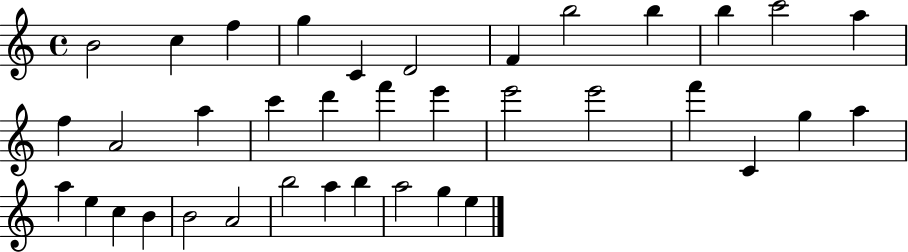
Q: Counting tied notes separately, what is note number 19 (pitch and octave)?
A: E6